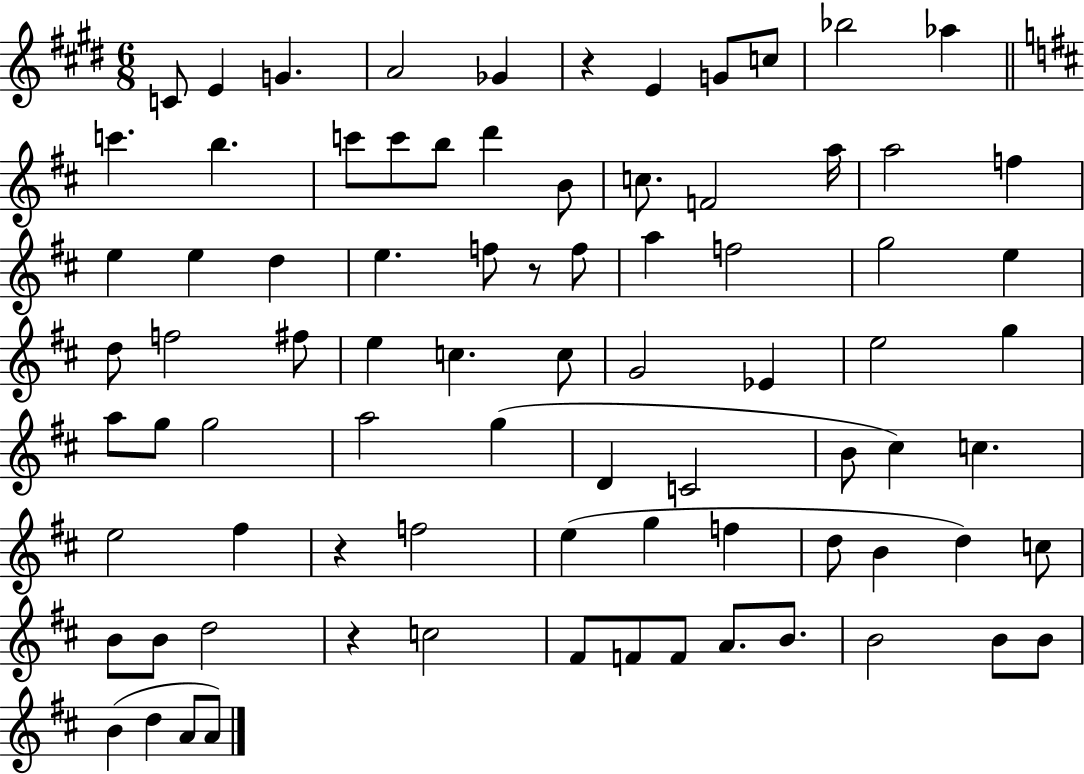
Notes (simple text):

C4/e E4/q G4/q. A4/h Gb4/q R/q E4/q G4/e C5/e Bb5/h Ab5/q C6/q. B5/q. C6/e C6/e B5/e D6/q B4/e C5/e. F4/h A5/s A5/h F5/q E5/q E5/q D5/q E5/q. F5/e R/e F5/e A5/q F5/h G5/h E5/q D5/e F5/h F#5/e E5/q C5/q. C5/e G4/h Eb4/q E5/h G5/q A5/e G5/e G5/h A5/h G5/q D4/q C4/h B4/e C#5/q C5/q. E5/h F#5/q R/q F5/h E5/q G5/q F5/q D5/e B4/q D5/q C5/e B4/e B4/e D5/h R/q C5/h F#4/e F4/e F4/e A4/e. B4/e. B4/h B4/e B4/e B4/q D5/q A4/e A4/e